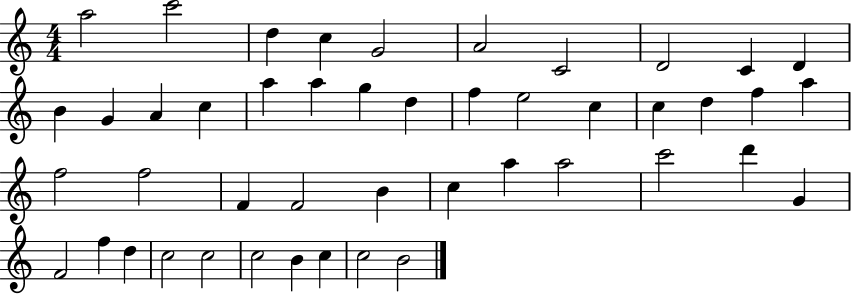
{
  \clef treble
  \numericTimeSignature
  \time 4/4
  \key c \major
  a''2 c'''2 | d''4 c''4 g'2 | a'2 c'2 | d'2 c'4 d'4 | \break b'4 g'4 a'4 c''4 | a''4 a''4 g''4 d''4 | f''4 e''2 c''4 | c''4 d''4 f''4 a''4 | \break f''2 f''2 | f'4 f'2 b'4 | c''4 a''4 a''2 | c'''2 d'''4 g'4 | \break f'2 f''4 d''4 | c''2 c''2 | c''2 b'4 c''4 | c''2 b'2 | \break \bar "|."
}